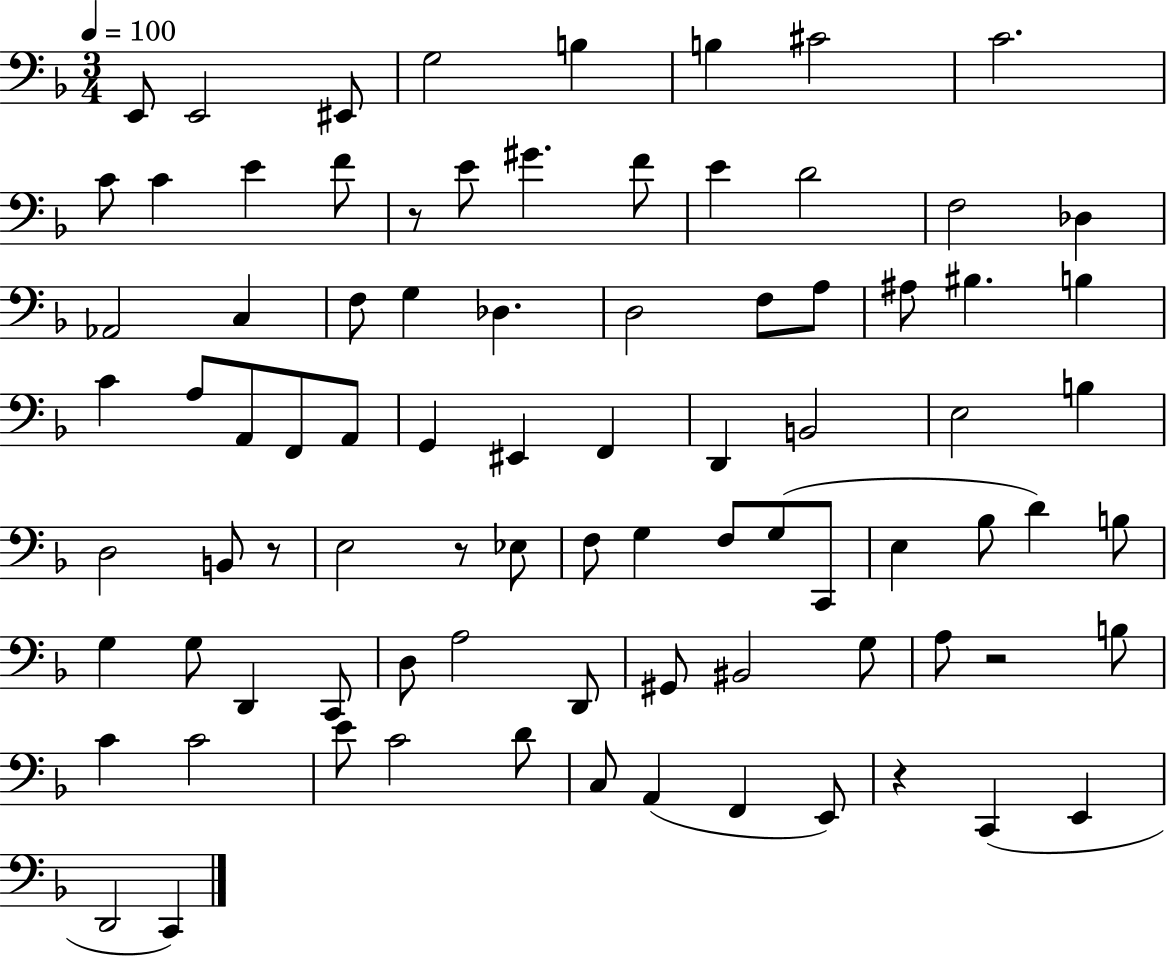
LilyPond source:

{
  \clef bass
  \numericTimeSignature
  \time 3/4
  \key f \major
  \tempo 4 = 100
  e,8 e,2 eis,8 | g2 b4 | b4 cis'2 | c'2. | \break c'8 c'4 e'4 f'8 | r8 e'8 gis'4. f'8 | e'4 d'2 | f2 des4 | \break aes,2 c4 | f8 g4 des4. | d2 f8 a8 | ais8 bis4. b4 | \break c'4 a8 a,8 f,8 a,8 | g,4 eis,4 f,4 | d,4 b,2 | e2 b4 | \break d2 b,8 r8 | e2 r8 ees8 | f8 g4 f8 g8( c,8 | e4 bes8 d'4) b8 | \break g4 g8 d,4 c,8 | d8 a2 d,8 | gis,8 bis,2 g8 | a8 r2 b8 | \break c'4 c'2 | e'8 c'2 d'8 | c8 a,4( f,4 e,8) | r4 c,4( e,4 | \break d,2 c,4) | \bar "|."
}